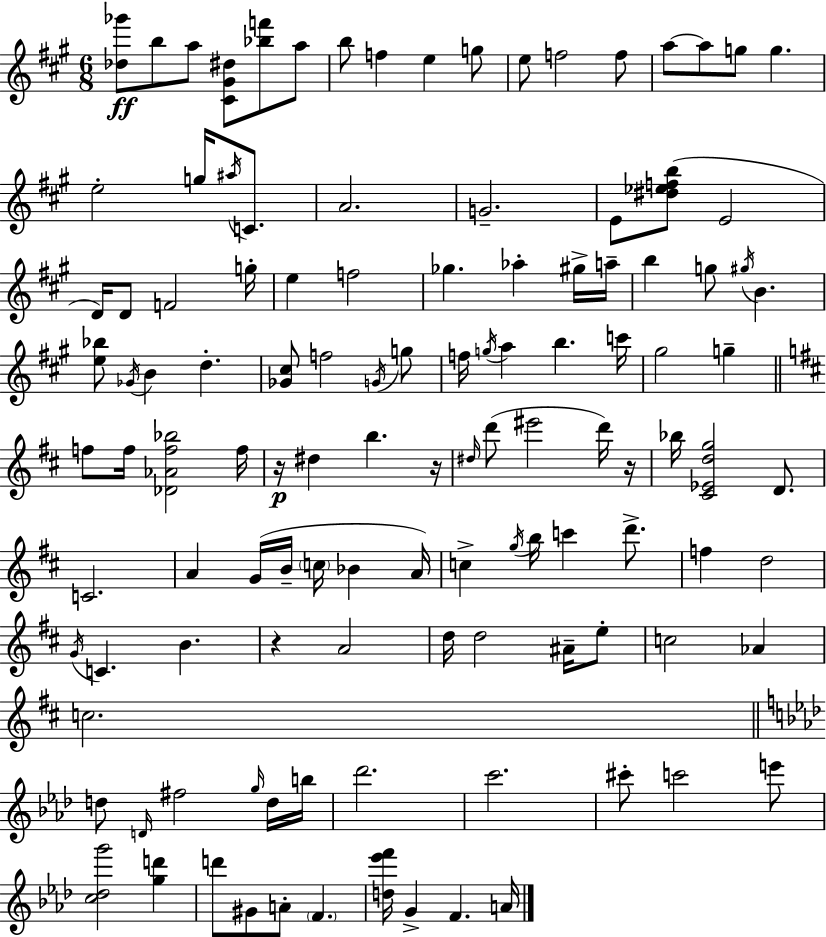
[Db5,Gb6]/e B5/e A5/e [C#4,G#4,D#5]/e [Bb5,F6]/e A5/e B5/e F5/q E5/q G5/e E5/e F5/h F5/e A5/e A5/e G5/e G5/q. E5/h G5/s {A#5/s} C4/e. A4/h. G4/h. E4/e [D#5,Eb5,F5,B5]/e E4/h D4/s D4/e F4/h G5/s E5/q F5/h Gb5/q. Ab5/q G#5/s A5/s B5/q G5/e {G#5/s} B4/q. [E5,Bb5]/e {Gb4/s} B4/q D5/q. [Gb4,C#5]/e F5/h {G4/s} G5/e F5/s {G5/s} A5/q B5/q. C6/s G#5/h G5/q F5/e F5/s [Db4,Ab4,F5,Bb5]/h F5/s R/s D#5/q B5/q. R/s {D#5/s} D6/e E#6/h D6/s R/s Bb5/s [C#4,Eb4,D5,G5]/h D4/e. C4/h. A4/q G4/s B4/s C5/s Bb4/q A4/s C5/q {G5/s} B5/s C6/q D6/e. F5/q D5/h {G4/s} C4/q. B4/q. R/q A4/h D5/s D5/h A#4/s E5/e C5/h Ab4/q C5/h. D5/e {D4/s} F#5/h {G5/s} D5/s B5/s Db6/h. C6/h. C#6/e C6/h E6/e [C5,Db5,G6]/h [G5,D6]/q D6/e G#4/e A4/e F4/q. [D5,Eb6,F6]/s G4/q F4/q. A4/s